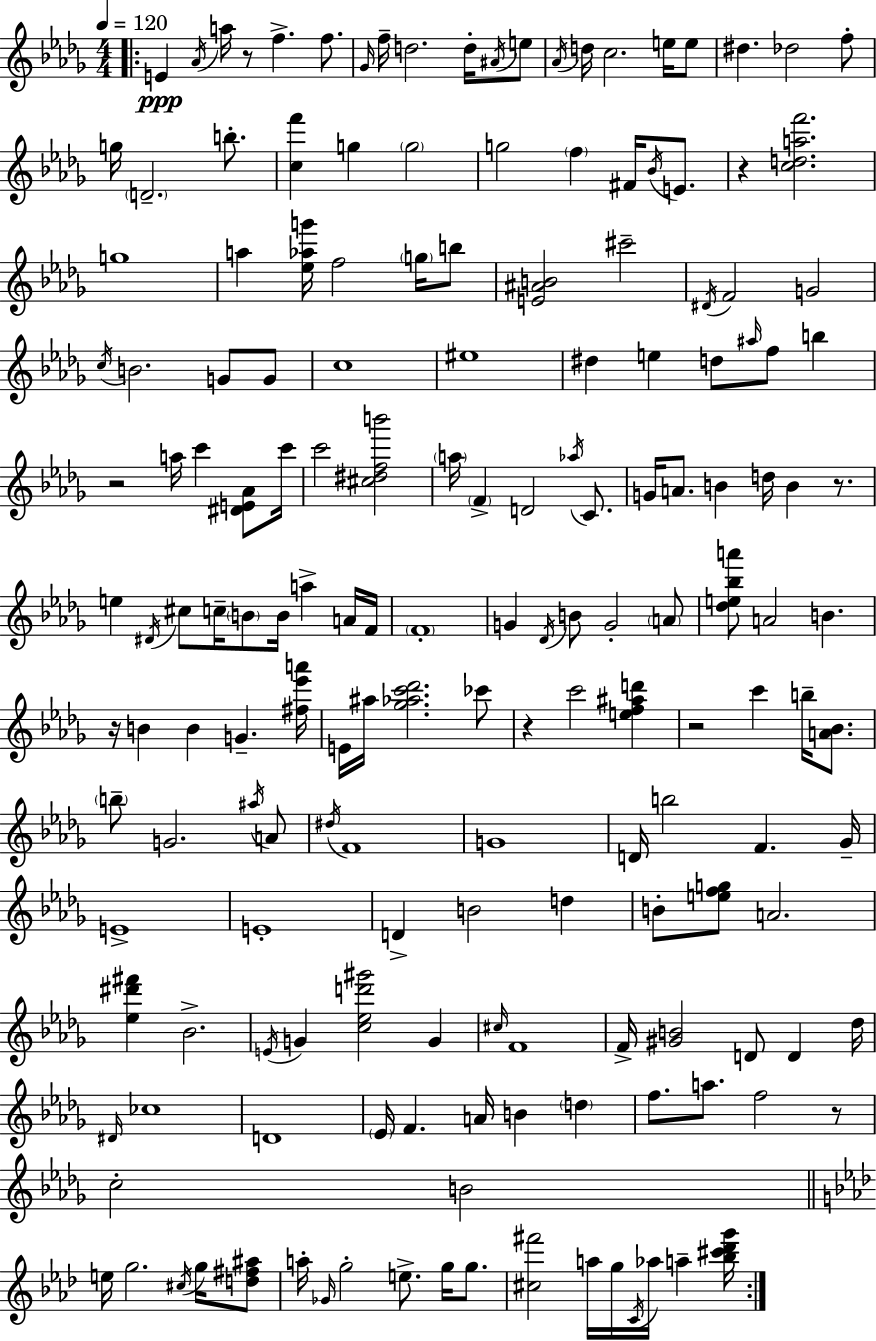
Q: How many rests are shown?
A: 8